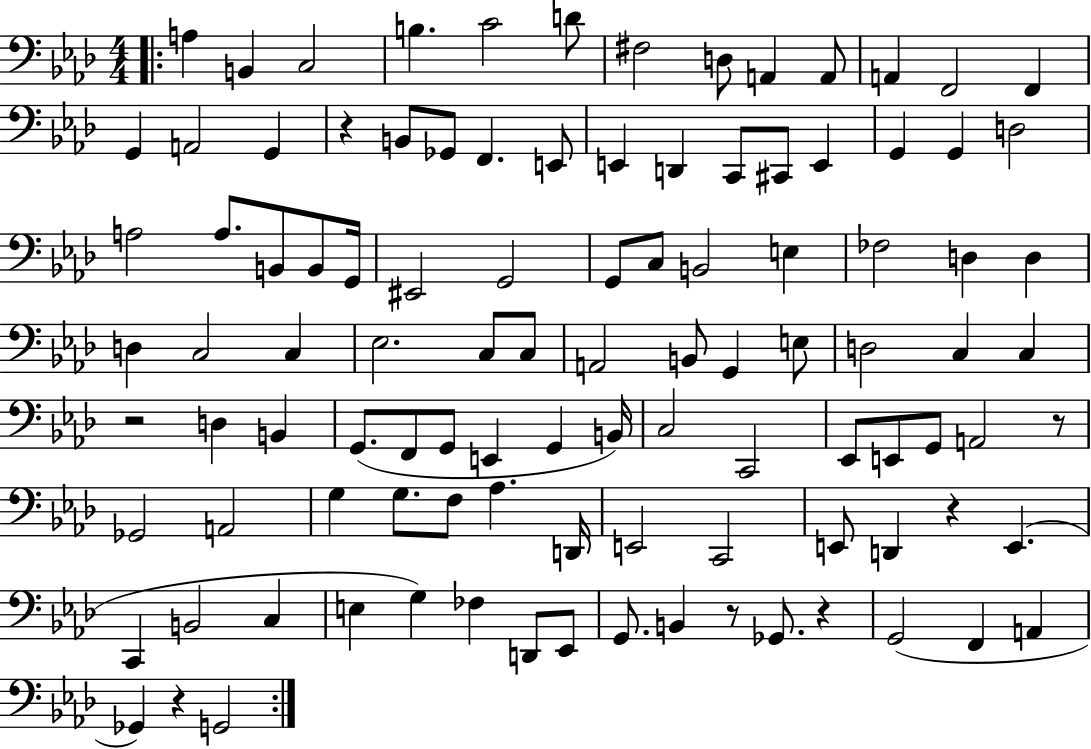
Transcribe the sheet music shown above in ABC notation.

X:1
T:
M:4/4
L:1/8
K:Ab clef=bass
|: =A,2 =B,,2 C,4 | =B,3 C4 =D | ^F,4 =D, =A,,2 =A,, | =A,,2 F,,4 F,,2 |
G,,2 =A,,4 G,,2 | z2 =B,, _G,, F,,3 =E,, | =E,,2 =D,,2 C,, ^C,, =E,,2 | G,,2 G,,2 =D,4 |
=A,4 =A,3/2 =B,, =B,, G,,/2 | ^E,,4 G,,4 | G,, C, =B,,4 =E,2 | _F,4 =D,2 =D,2 |
=D,2 C,4 C,2 | E,6 C, C, | =A,,4 =B,, G,,2 =E, | =D,4 C,2 C,2 |
z4 =D,2 =B,,2 | (G,,3/2 F,, G,, =E,,2 G,,2 =B,,/2) | C,4 C,,4 | E,, =E,, G,, =A,,4 z |
_G,,4 =A,,4 | G,2 G,3/2 F, A,3 =D,,/2 | =E,,4 C,,4 | =E,, =D,,2 z2 (=E,,3 |
C,,2 =B,,4 C,2 | =E,2 G,2) _F,2 =D,, _E,, | G,,3/2 =B,,2 z _G,,3/2 z2 | (G,,4 F,,2 =A,,2 |
_G,,2) z2 =G,,4 :|